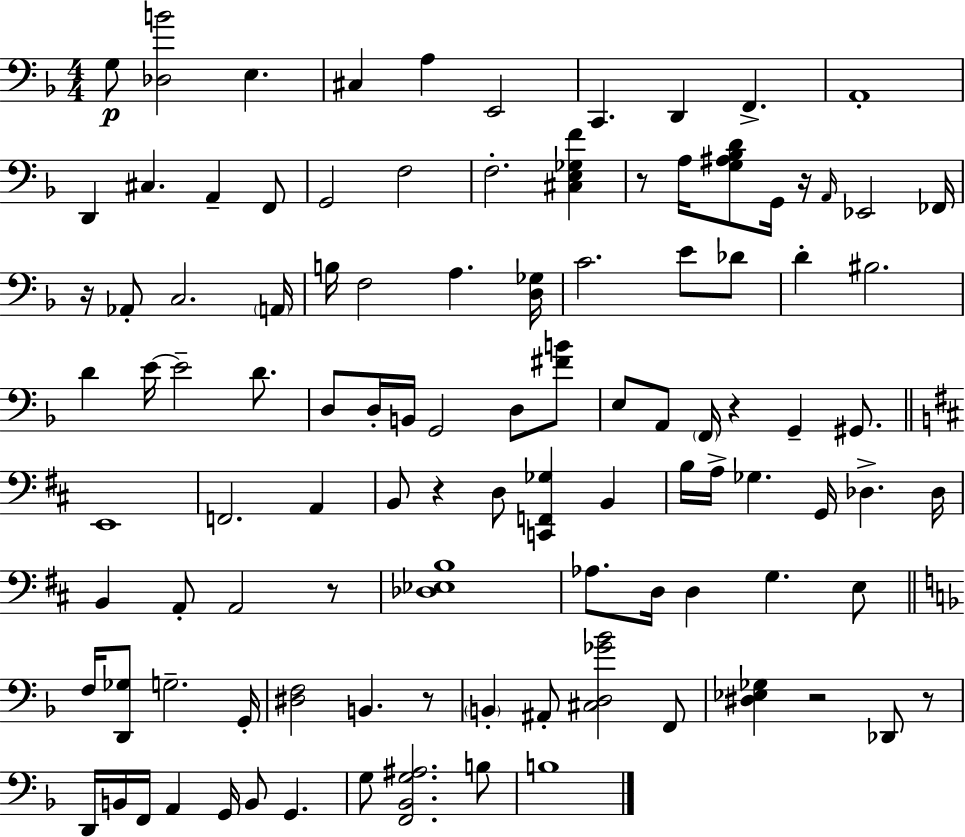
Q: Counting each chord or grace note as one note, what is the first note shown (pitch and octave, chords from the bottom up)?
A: G3